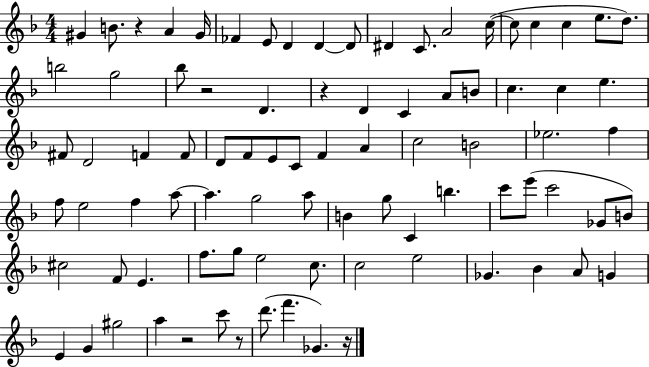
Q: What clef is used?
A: treble